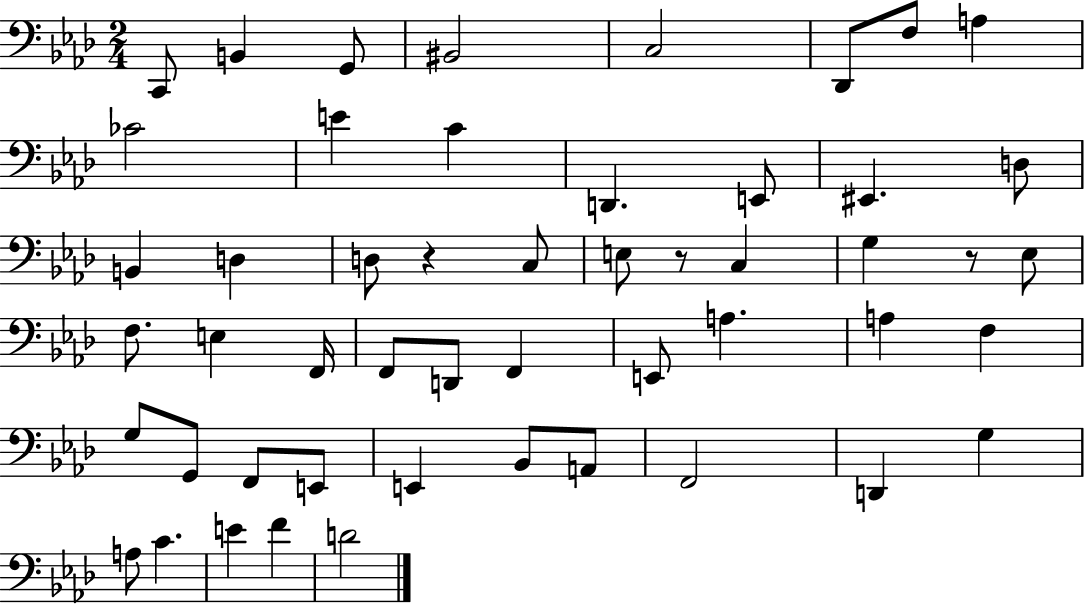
C2/e B2/q G2/e B#2/h C3/h Db2/e F3/e A3/q Cb4/h E4/q C4/q D2/q. E2/e E#2/q. D3/e B2/q D3/q D3/e R/q C3/e E3/e R/e C3/q G3/q R/e Eb3/e F3/e. E3/q F2/s F2/e D2/e F2/q E2/e A3/q. A3/q F3/q G3/e G2/e F2/e E2/e E2/q Bb2/e A2/e F2/h D2/q G3/q A3/e C4/q. E4/q F4/q D4/h